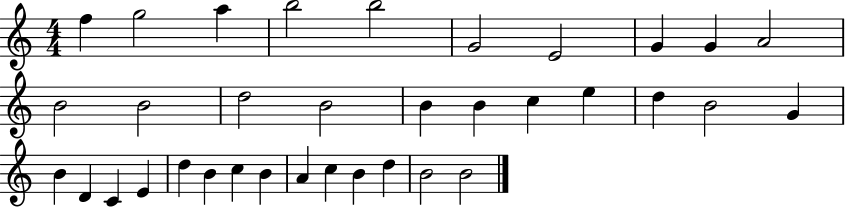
X:1
T:
M:4/4
L:1/8
K:C
f2 g4 a2 | b4 b4 | G4 E4 | G2 G2 A4 |
B4 B4 | d4 B4 | B2 B2 c2 e2 | d2 B4 G2 |
B2 D2 C2 E2 | d2 B2 c2 B2 | A2 c2 B2 d2 | B4 B4 |]